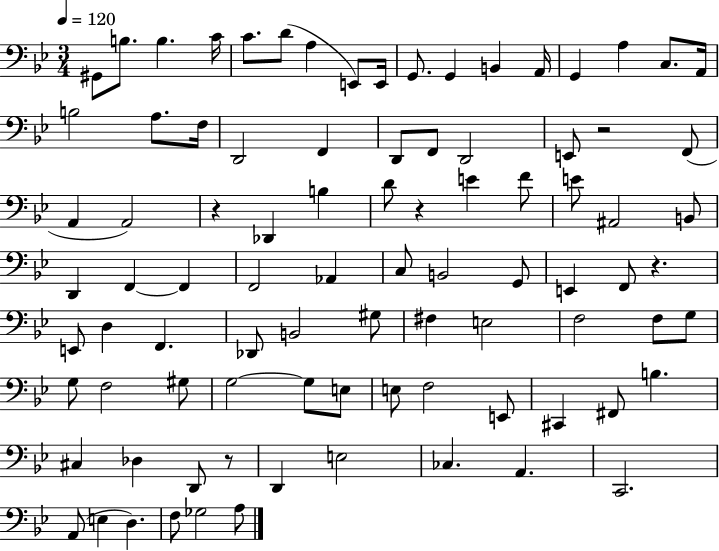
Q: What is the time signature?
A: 3/4